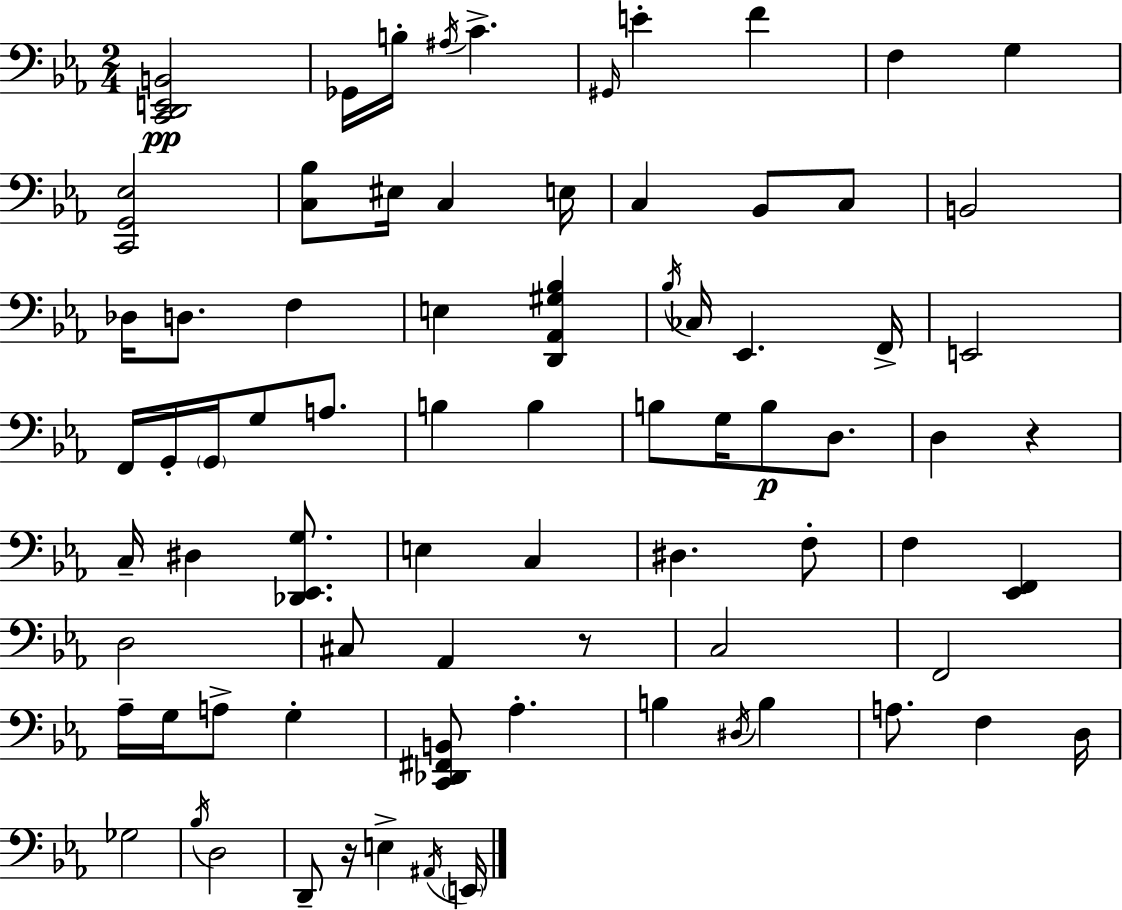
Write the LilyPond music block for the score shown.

{
  \clef bass
  \numericTimeSignature
  \time 2/4
  \key c \minor
  <c, d, e, b,>2\pp | ges,16 b16-. \acciaccatura { ais16 } c'4.-> | \grace { gis,16 } e'4-. f'4 | f4 g4 | \break <c, g, ees>2 | <c bes>8 eis16 c4 e16 | c4 bes,8 c8 | b,2 | \break des16 d8. f4 | e4 <d, aes, gis bes>4 | \acciaccatura { bes16 } ces16 ees,4. f,16-> | e,2 | \break f,16 g,16-. \parenthesize g,16 g8 a8. | b4 b4 | b8 g16 b8\p d8. | d4 r4 | \break c16-- dis4 <des, ees, g>8. | e4 c4 | dis4. f8-. | f4 <ees, f,>4 | \break d2 | cis8 aes,4 r8 | c2 | f,2 | \break aes16-- g16 a8-> g4-. | <c, des, fis, b,>8 aes4.-. | b4 \acciaccatura { dis16 } b4 | a8. f4 d16 | \break ges2 | \acciaccatura { bes16 } d2 | d,8-- r16 e4-> \acciaccatura { ais,16 } \parenthesize e,16 | \bar "|."
}